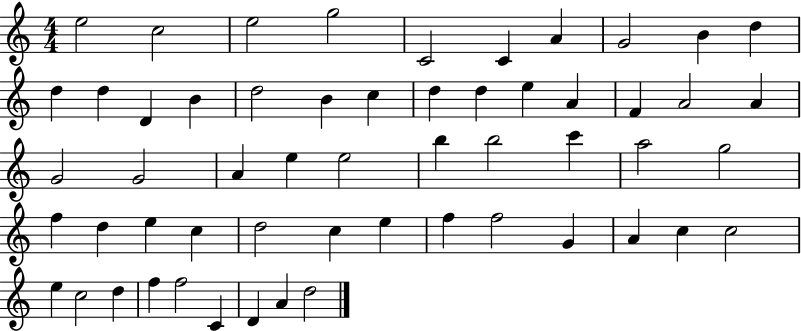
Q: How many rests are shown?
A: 0